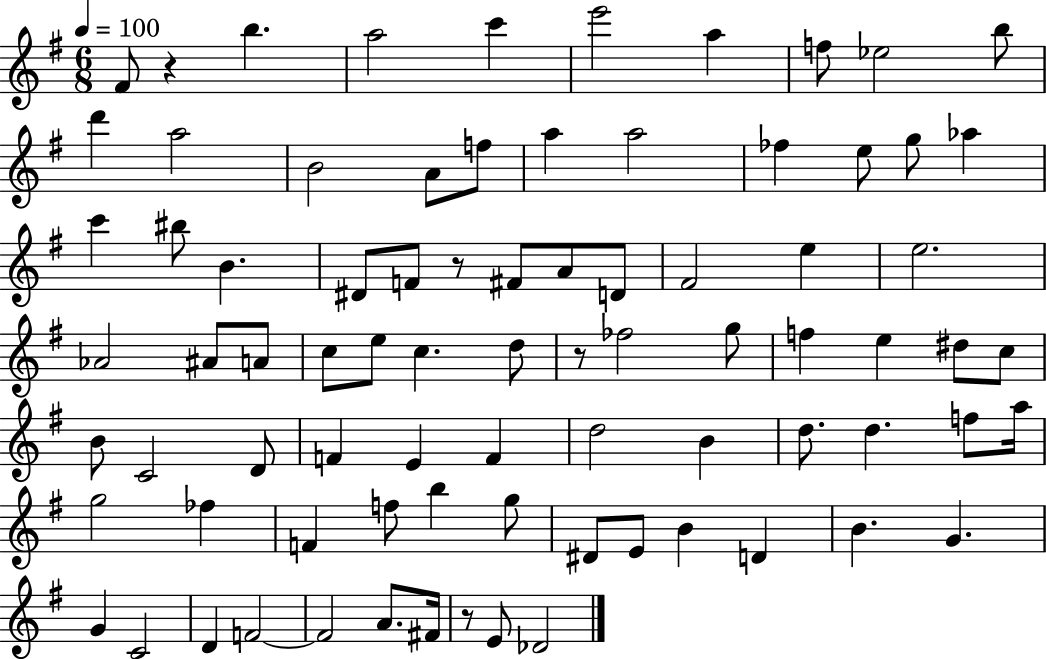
{
  \clef treble
  \numericTimeSignature
  \time 6/8
  \key g \major
  \tempo 4 = 100
  fis'8 r4 b''4. | a''2 c'''4 | e'''2 a''4 | f''8 ees''2 b''8 | \break d'''4 a''2 | b'2 a'8 f''8 | a''4 a''2 | fes''4 e''8 g''8 aes''4 | \break c'''4 bis''8 b'4. | dis'8 f'8 r8 fis'8 a'8 d'8 | fis'2 e''4 | e''2. | \break aes'2 ais'8 a'8 | c''8 e''8 c''4. d''8 | r8 fes''2 g''8 | f''4 e''4 dis''8 c''8 | \break b'8 c'2 d'8 | f'4 e'4 f'4 | d''2 b'4 | d''8. d''4. f''8 a''16 | \break g''2 fes''4 | f'4 f''8 b''4 g''8 | dis'8 e'8 b'4 d'4 | b'4. g'4. | \break g'4 c'2 | d'4 f'2~ | f'2 a'8. fis'16 | r8 e'8 des'2 | \break \bar "|."
}